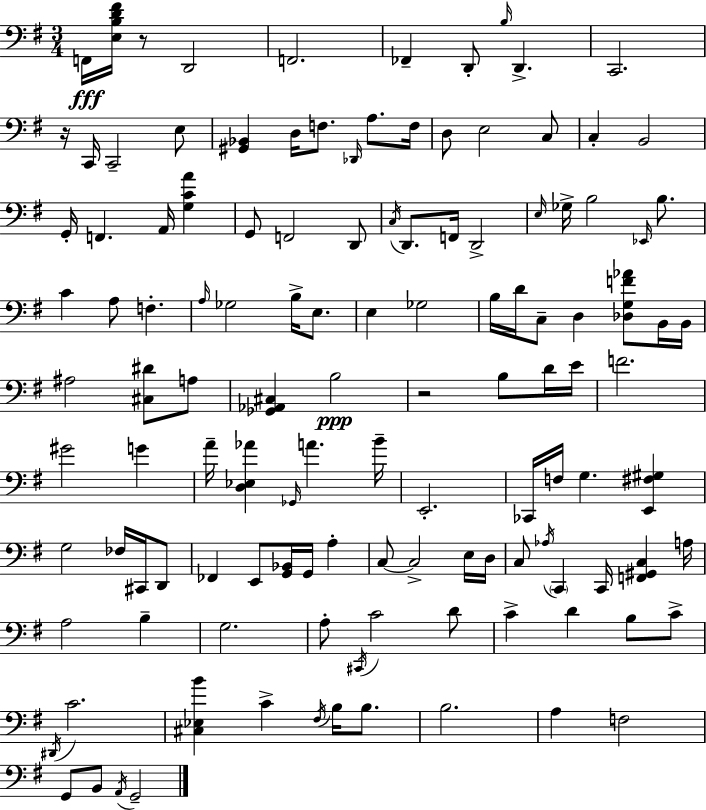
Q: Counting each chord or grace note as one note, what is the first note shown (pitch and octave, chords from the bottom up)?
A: F2